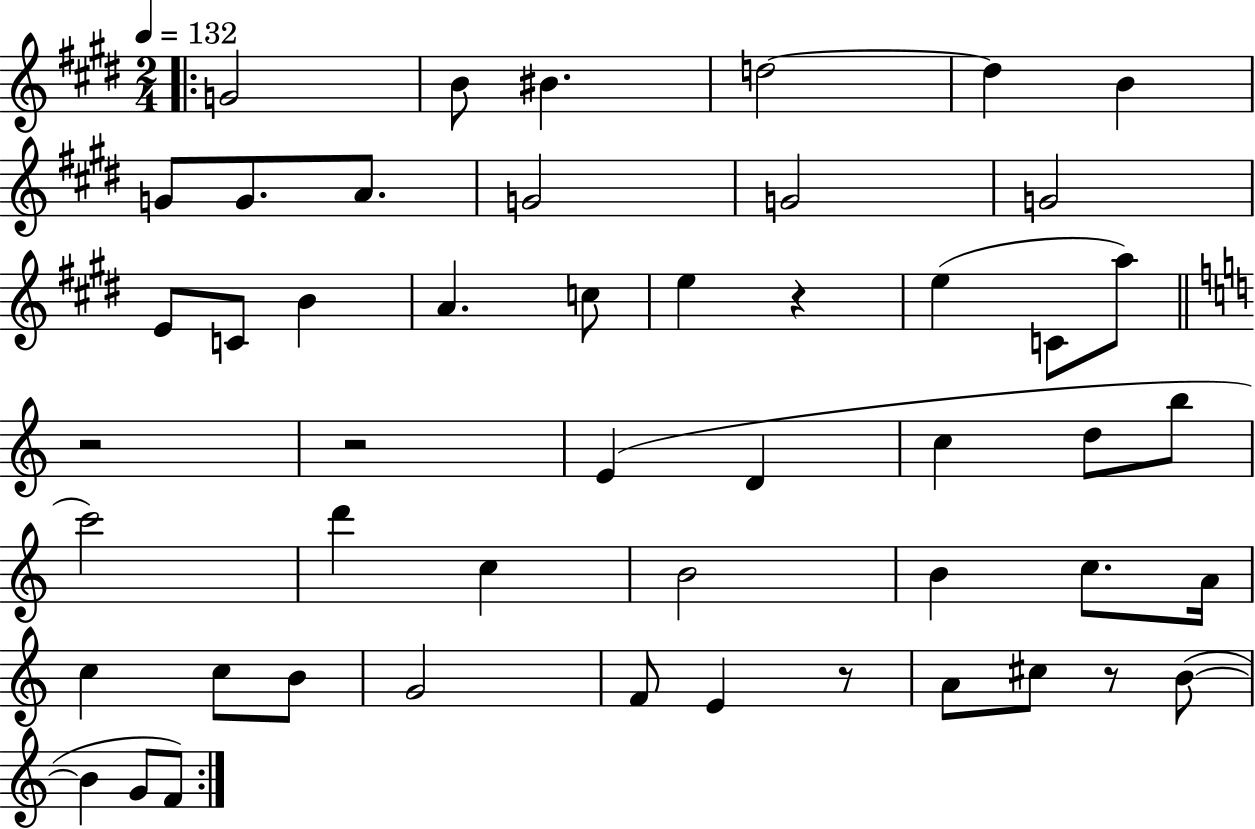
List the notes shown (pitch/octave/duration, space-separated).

G4/h B4/e B#4/q. D5/h D5/q B4/q G4/e G4/e. A4/e. G4/h G4/h G4/h E4/e C4/e B4/q A4/q. C5/e E5/q R/q E5/q C4/e A5/e R/h R/h E4/q D4/q C5/q D5/e B5/e C6/h D6/q C5/q B4/h B4/q C5/e. A4/s C5/q C5/e B4/e G4/h F4/e E4/q R/e A4/e C#5/e R/e B4/e B4/q G4/e F4/e